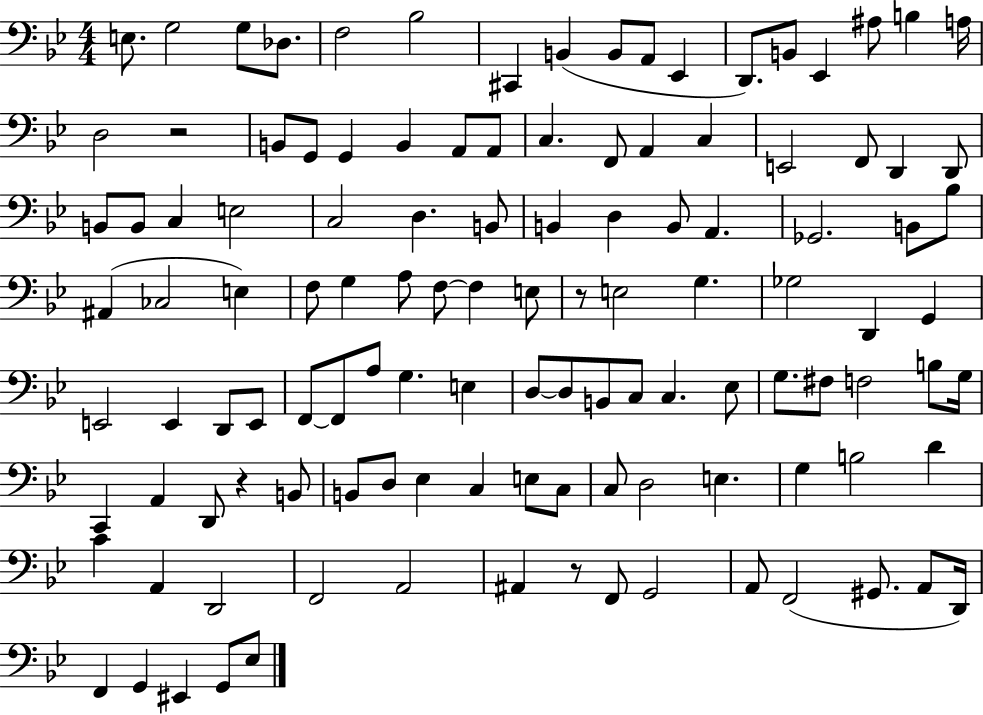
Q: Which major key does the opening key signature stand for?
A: Bb major